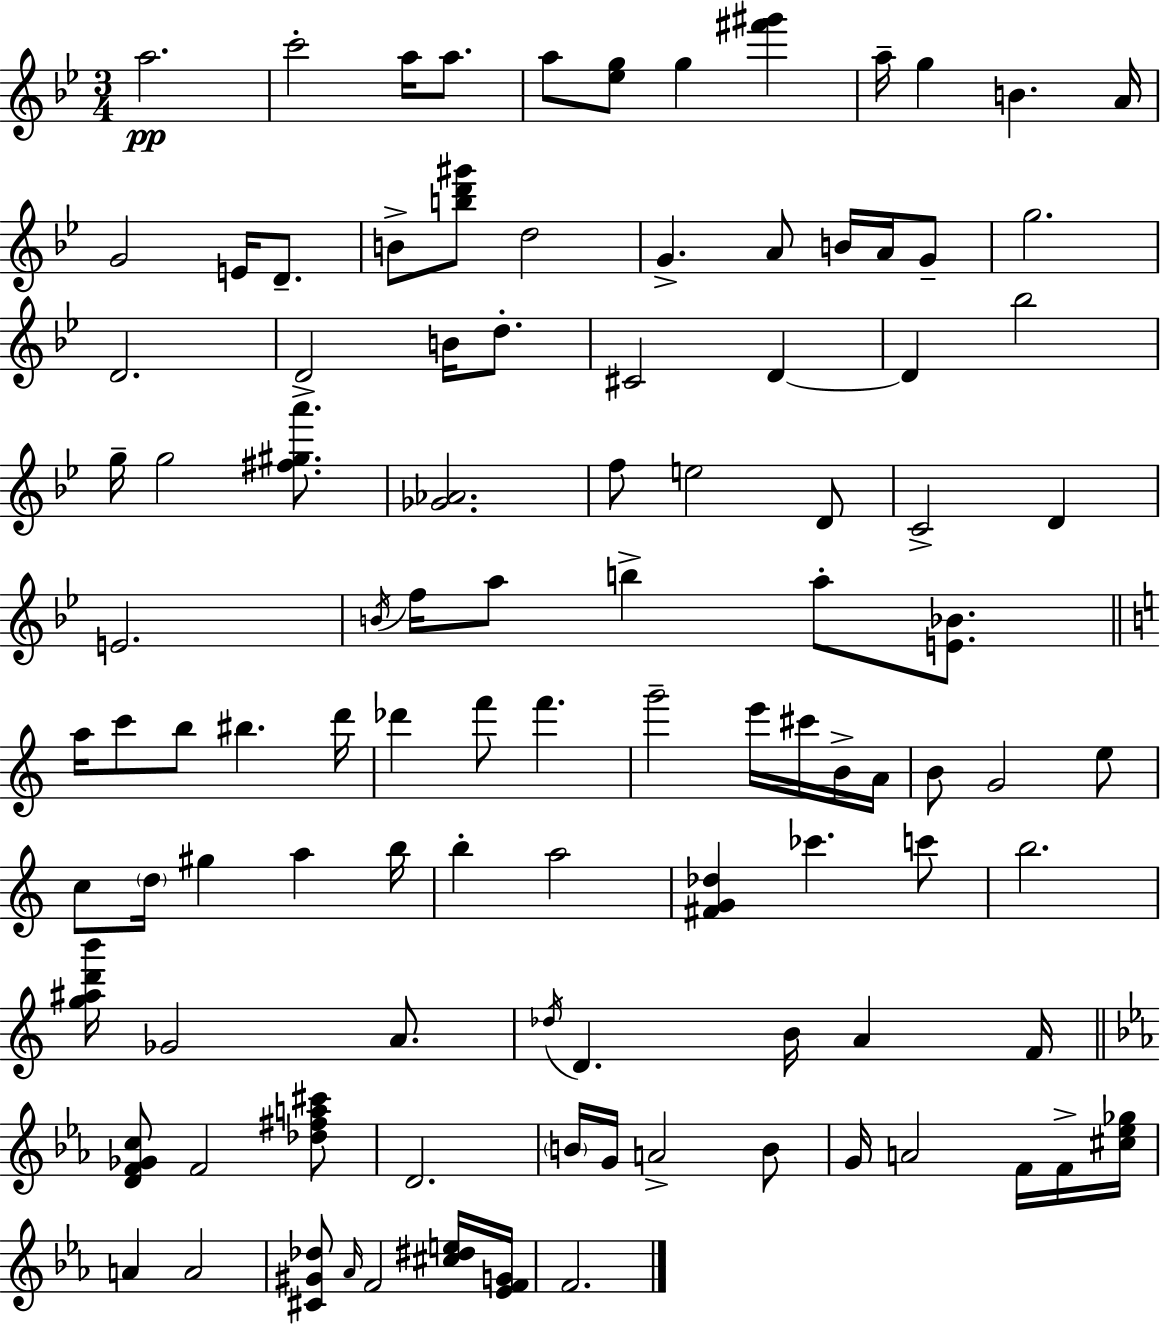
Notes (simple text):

A5/h. C6/h A5/s A5/e. A5/e [Eb5,G5]/e G5/q [F#6,G#6]/q A5/s G5/q B4/q. A4/s G4/h E4/s D4/e. B4/e [B5,D6,G#6]/e D5/h G4/q. A4/e B4/s A4/s G4/e G5/h. D4/h. D4/h B4/s D5/e. C#4/h D4/q D4/q Bb5/h G5/s G5/h [F#5,G#5,A6]/e. [Gb4,Ab4]/h. F5/e E5/h D4/e C4/h D4/q E4/h. {B4/s} F5/s A5/e B5/q A5/e [E4,Bb4]/e. A5/s C6/e B5/e B#5/q. D6/s Db6/q F6/e F6/q. G6/h E6/s C#6/s B4/s A4/s B4/e G4/h E5/e C5/e D5/s G#5/q A5/q B5/s B5/q A5/h [F#4,G4,Db5]/q Cb6/q. C6/e B5/h. [G5,A#5,D6,B6]/s Gb4/h A4/e. {Db5/s} D4/q. B4/s A4/q F4/s [D4,F4,Gb4,C5]/e F4/h [Db5,F#5,A5,C#6]/e D4/h. B4/s G4/s A4/h B4/e G4/s A4/h F4/s F4/s [C#5,Eb5,Gb5]/s A4/q A4/h [C#4,G#4,Db5]/e {Ab4/s} F4/h [C#5,D#5,E5]/s [Eb4,F4,G4]/s F4/h.